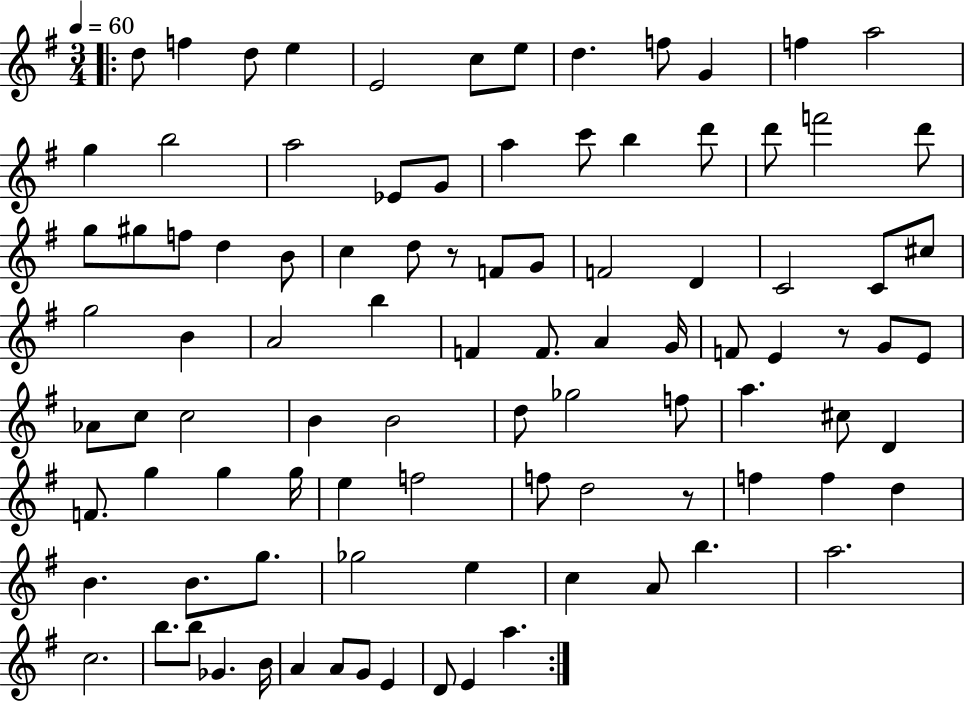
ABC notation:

X:1
T:
M:3/4
L:1/8
Q:1/4=60
K:G
|: d =f2 d e2 | E4 c e | d3 =f G2 | =f2 a4 |
g2 b4 | a4 _E G | a2 c' b2 d' | d' =f'4 d' |
g ^g =f d2 B | c2 d z =F G | =F4 D2 | C4 C ^c |
g4 B2 | A4 b2 | =F2 =F3/2 A2 G/2 | =F E2 z G E |
_A c c4 | B2 B4 | d _g4 =f | a3 ^c D2 |
=F3/2 g2 g2 g/2 | e2 =f4 | =f d4 z | =f2 =f2 d2 |
B3 B3/2 g3/2 | _g4 e2 | c2 A b3 | a6 |
c6 | b3/2 b _G3 B/2 | A2 A G E2 | D E2 a3 :|